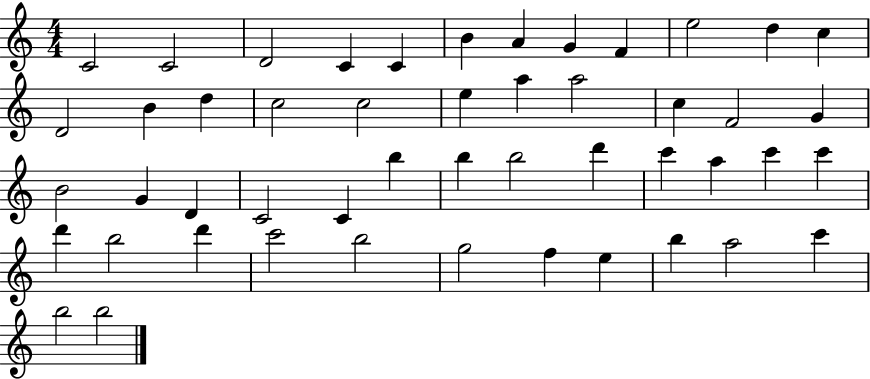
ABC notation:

X:1
T:
M:4/4
L:1/8
K:C
C4 C4 | D4 C2 C2 | B2 A2 G2 F2 | e4 d2 c2 |
D4 B2 d2 | c4 c4 | e2 a2 a4 | c2 F4 G2 |
B4 G2 D2 | C4 C2 b2 | b2 b4 d'2 | c'2 a2 c'2 c'2 |
d'2 b4 d'2 | c'4 b4 | g4 f2 e2 | b2 a4 c'2 |
b4 b4 |]